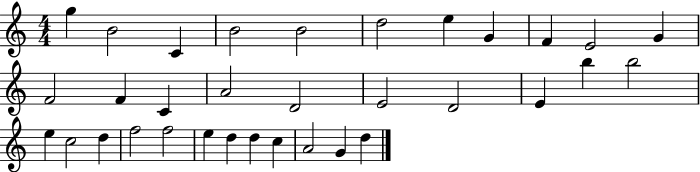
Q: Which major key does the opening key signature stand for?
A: C major